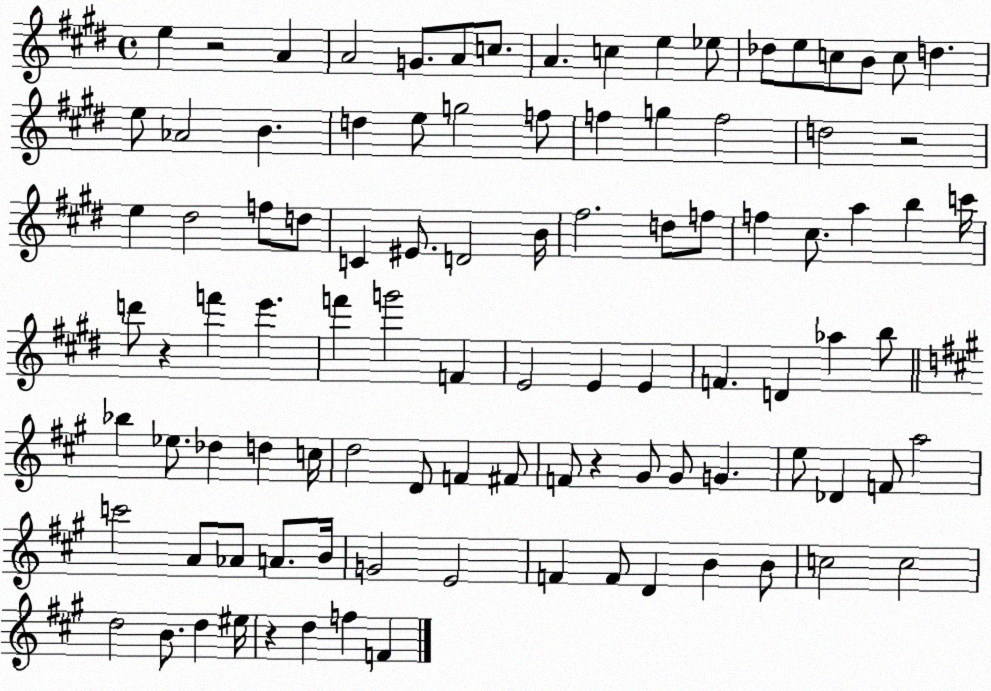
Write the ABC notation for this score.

X:1
T:
M:C
L:1/8
K:E
e2 z4 A2 | A4 =G3/2 A =c3/2 | A3 =c2 e2 _e | _d e =c B =c =d3 |
e _A4 B3 | =d2 e =g4 =f | =f2 =g2 =f4 | =d4 z4 |
e2 d4 =f =d | =C2 ^E3/2 =D4 B/2 | f6 =d =f | =f2 c3/2 a2 b2 =c'/2 |
=d' z2 =f'2 e'3 | =f'2 =g'4 =F2 | E4 E2 E2 | =F3 =D2 _a2 b ||
K:A
_b2 _e3/2 _d2 =d2 =c/2 | d4 D =F2 ^F | =F z2 G G =G3 | e _D2 =F a4 |
=c'4 A _A =A3/2 B/2 | =G4 E4 | =F2 =F D2 B2 B | =c4 =c4 |
d4 B3/2 d2 ^e/2 | z2 d2 =f2 =F2 |]